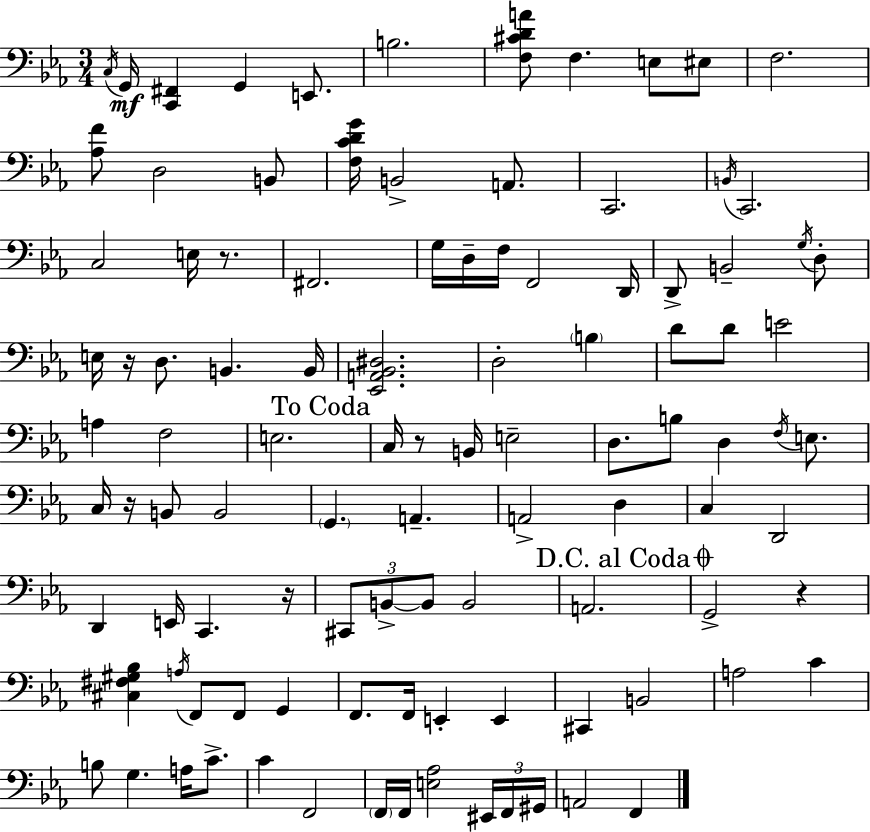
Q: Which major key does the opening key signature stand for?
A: Eb major